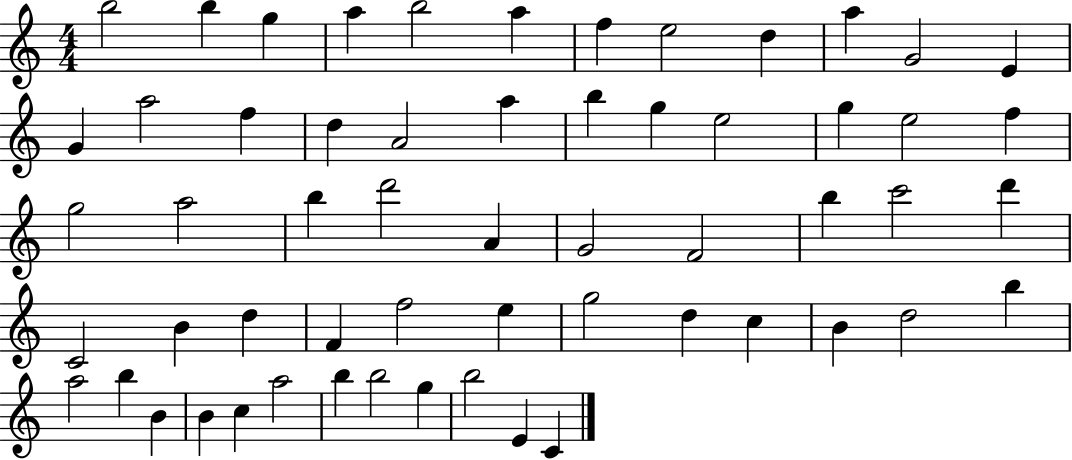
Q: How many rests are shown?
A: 0